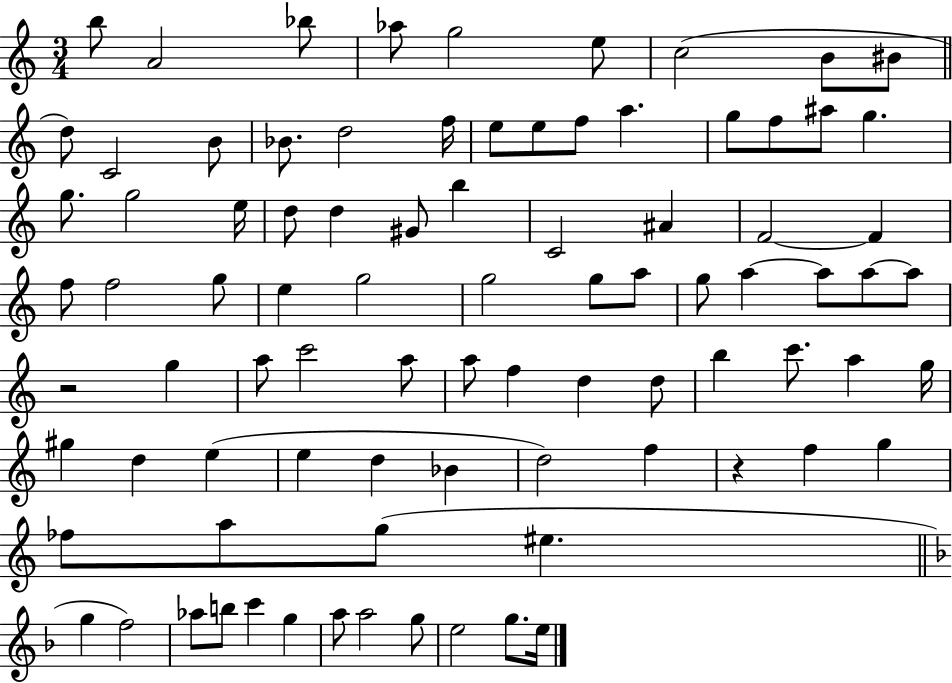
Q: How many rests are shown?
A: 2